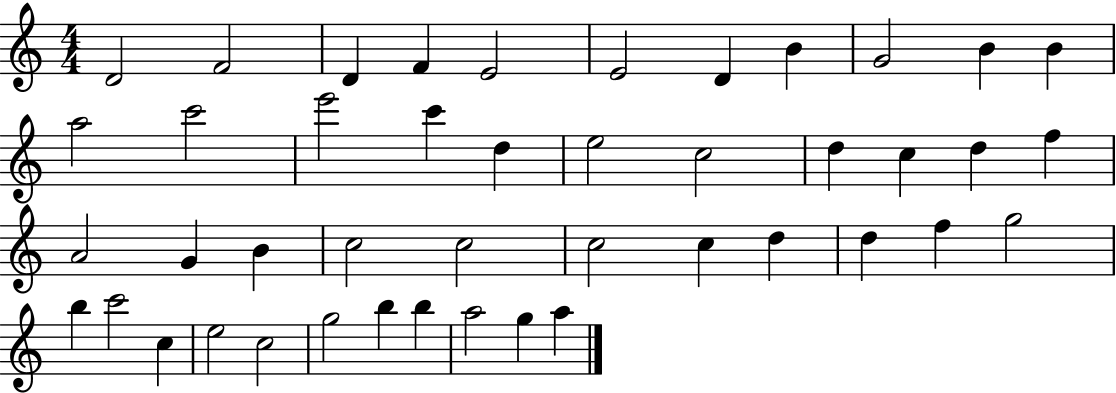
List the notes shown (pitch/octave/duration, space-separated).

D4/h F4/h D4/q F4/q E4/h E4/h D4/q B4/q G4/h B4/q B4/q A5/h C6/h E6/h C6/q D5/q E5/h C5/h D5/q C5/q D5/q F5/q A4/h G4/q B4/q C5/h C5/h C5/h C5/q D5/q D5/q F5/q G5/h B5/q C6/h C5/q E5/h C5/h G5/h B5/q B5/q A5/h G5/q A5/q